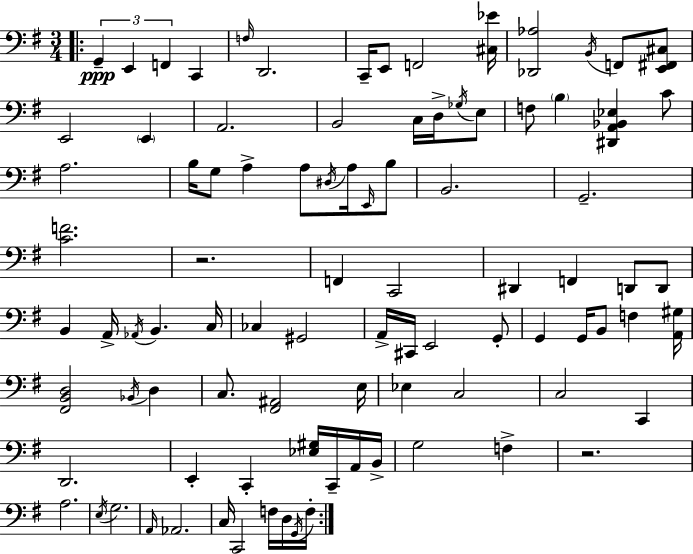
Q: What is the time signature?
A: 3/4